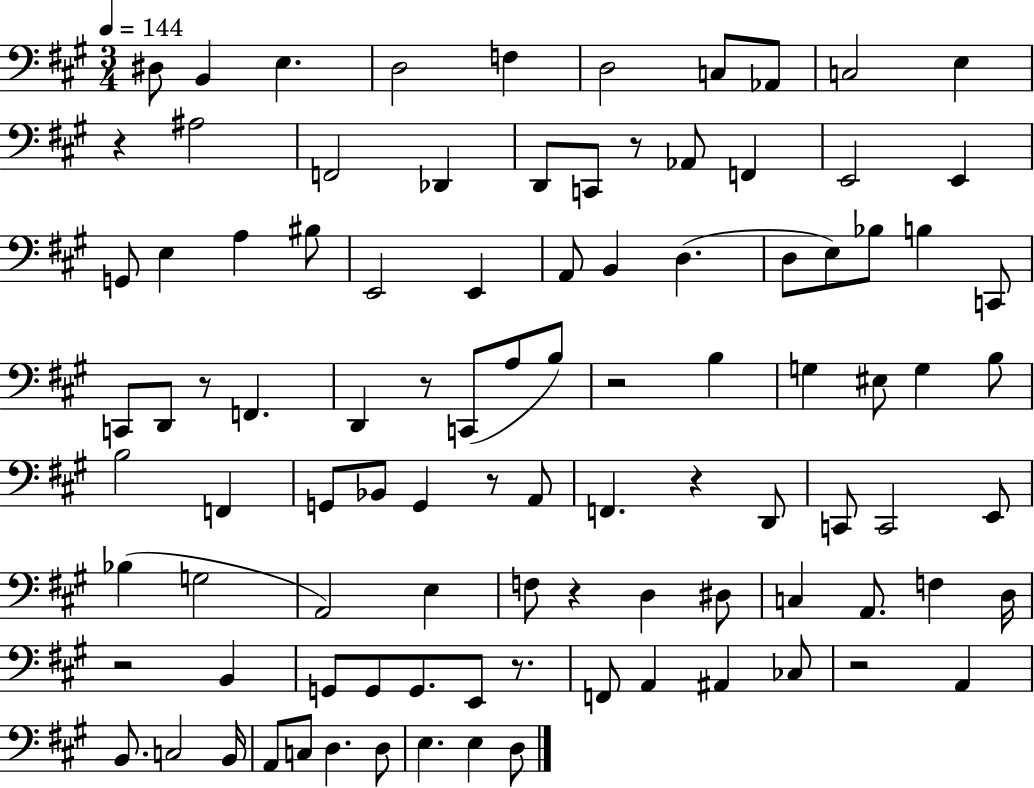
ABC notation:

X:1
T:
M:3/4
L:1/8
Q:1/4=144
K:A clef=bass
^D, B,,2 E,3 | D,4 =F,2 | D,4 =C, _A,, | =C,4 E,2 |
z2 ^A,4 | =F,,4 _D,,2 | D,, =C,, z _A,, =F,,2 | E,,4 E,,2 |
=G,, E,2 A,2 ^B, | E,,4 E,,2 | A,, B,,2 (D,3 | D, E,) _B, =B,2 =C,, |
=C,, D,, z =F,,3 | D,,2 z (=C,, A, B,) | z4 B,2 | =G,2 ^E, =G,2 B, |
B,4 =F,,2 | =G,, _B,, =G,,2 z A,, | =F,,3 z2 D,, | =C,, =C,,4 E,, |
(_B,2 =G,4 | A,,4) E,2 | =F, z2 D,2 ^D, | =C,2 A,,3/2 =F,2 D,/2 |
z4 B,,2 | =G,, =G,, =G,,3/2 E,, z3/2 | =F,, A,,2 ^A,,2 _C, | z4 A,,2 |
B,,3/2 =C,4 B,,/2 | A,, =C, D,3 D, | E,3 E,2 D, |]